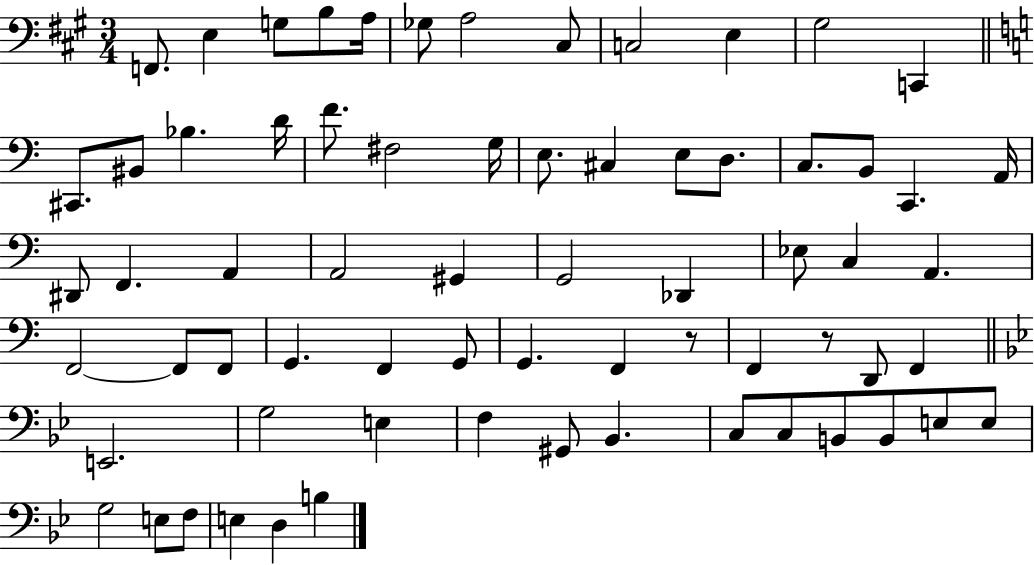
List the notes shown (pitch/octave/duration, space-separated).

F2/e. E3/q G3/e B3/e A3/s Gb3/e A3/h C#3/e C3/h E3/q G#3/h C2/q C#2/e. B#2/e Bb3/q. D4/s F4/e. F#3/h G3/s E3/e. C#3/q E3/e D3/e. C3/e. B2/e C2/q. A2/s D#2/e F2/q. A2/q A2/h G#2/q G2/h Db2/q Eb3/e C3/q A2/q. F2/h F2/e F2/e G2/q. F2/q G2/e G2/q. F2/q R/e F2/q R/e D2/e F2/q E2/h. G3/h E3/q F3/q G#2/e Bb2/q. C3/e C3/e B2/e B2/e E3/e E3/e G3/h E3/e F3/e E3/q D3/q B3/q